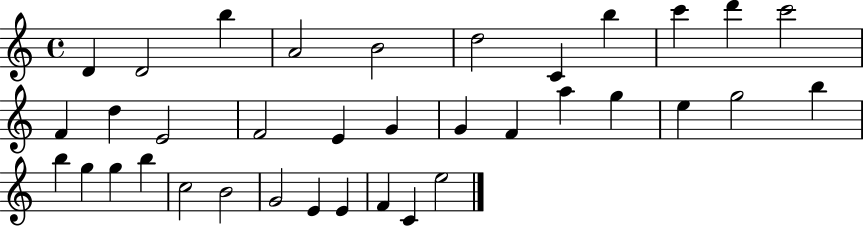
D4/q D4/h B5/q A4/h B4/h D5/h C4/q B5/q C6/q D6/q C6/h F4/q D5/q E4/h F4/h E4/q G4/q G4/q F4/q A5/q G5/q E5/q G5/h B5/q B5/q G5/q G5/q B5/q C5/h B4/h G4/h E4/q E4/q F4/q C4/q E5/h